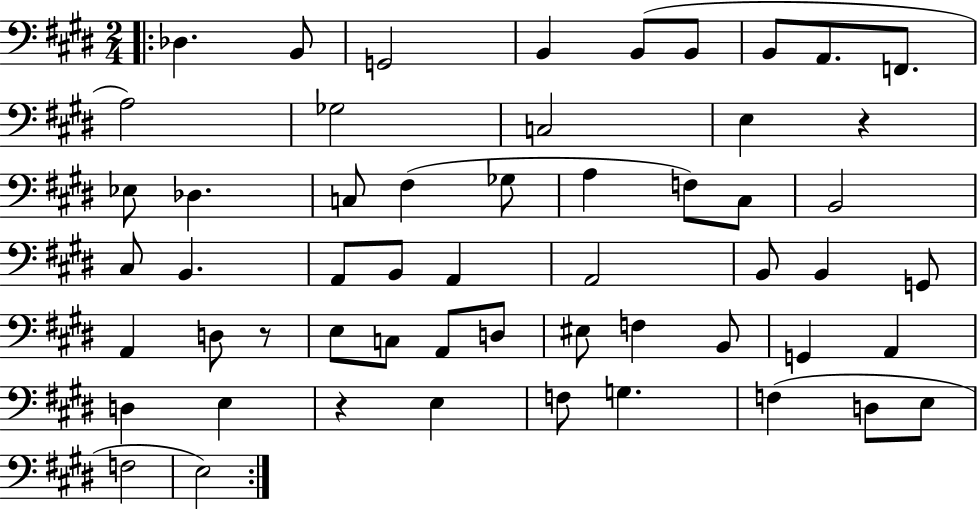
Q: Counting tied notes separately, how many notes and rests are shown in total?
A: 55